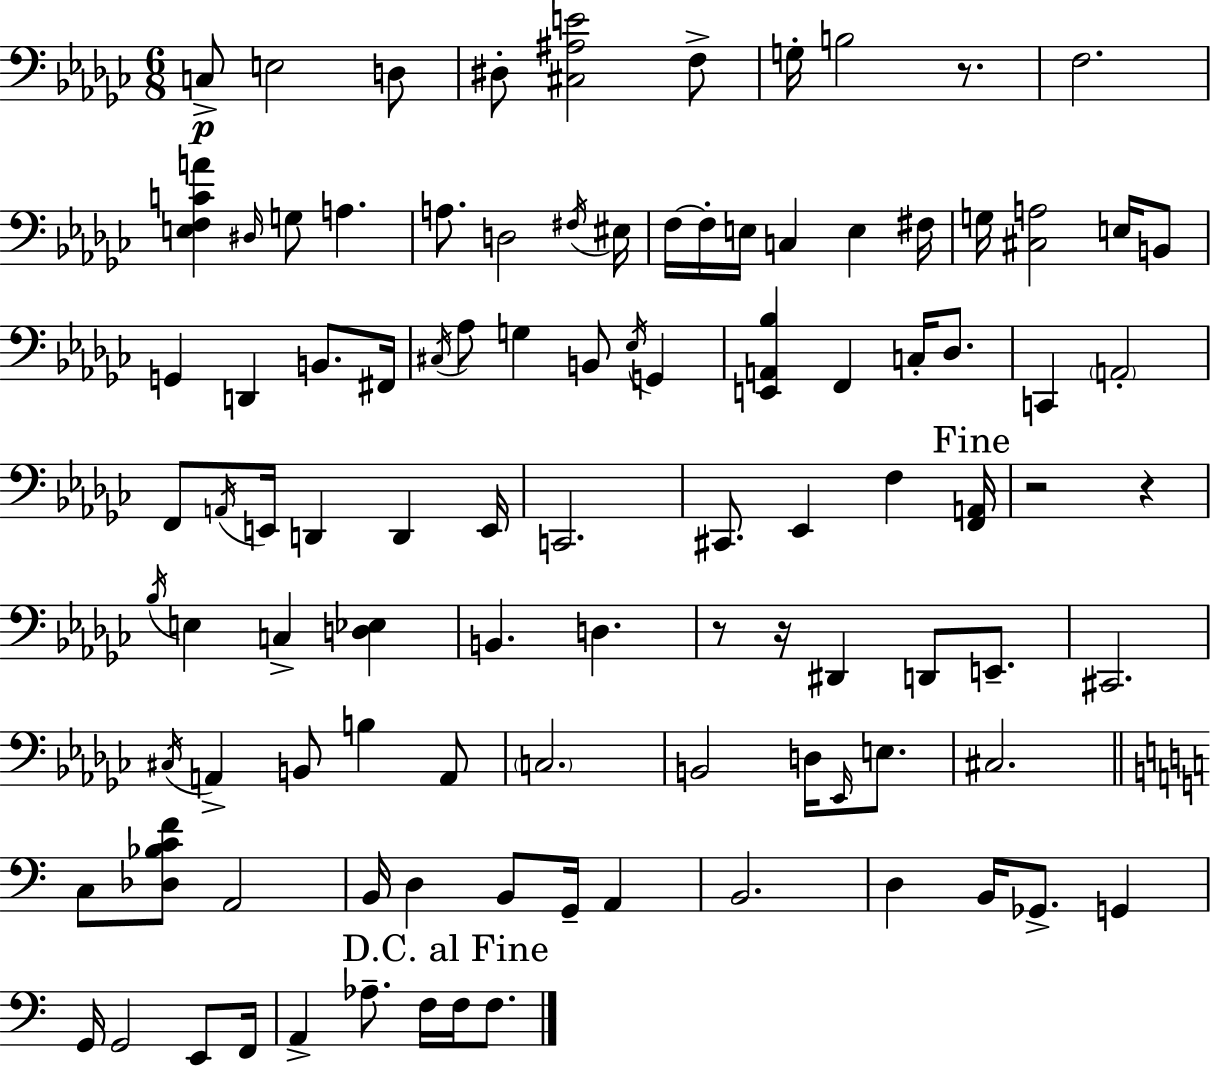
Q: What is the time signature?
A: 6/8